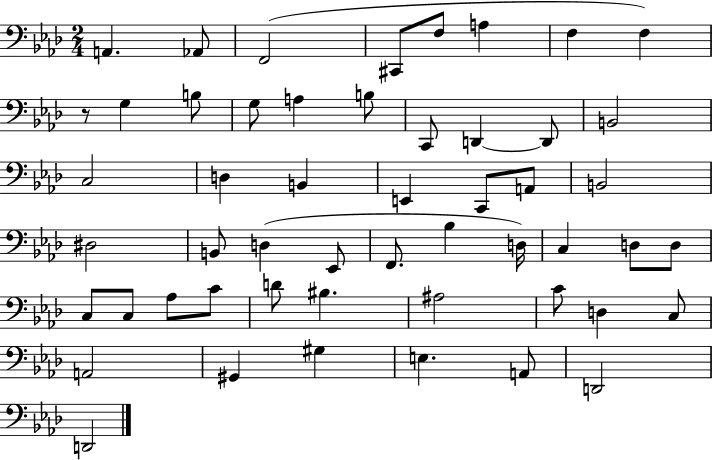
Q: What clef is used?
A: bass